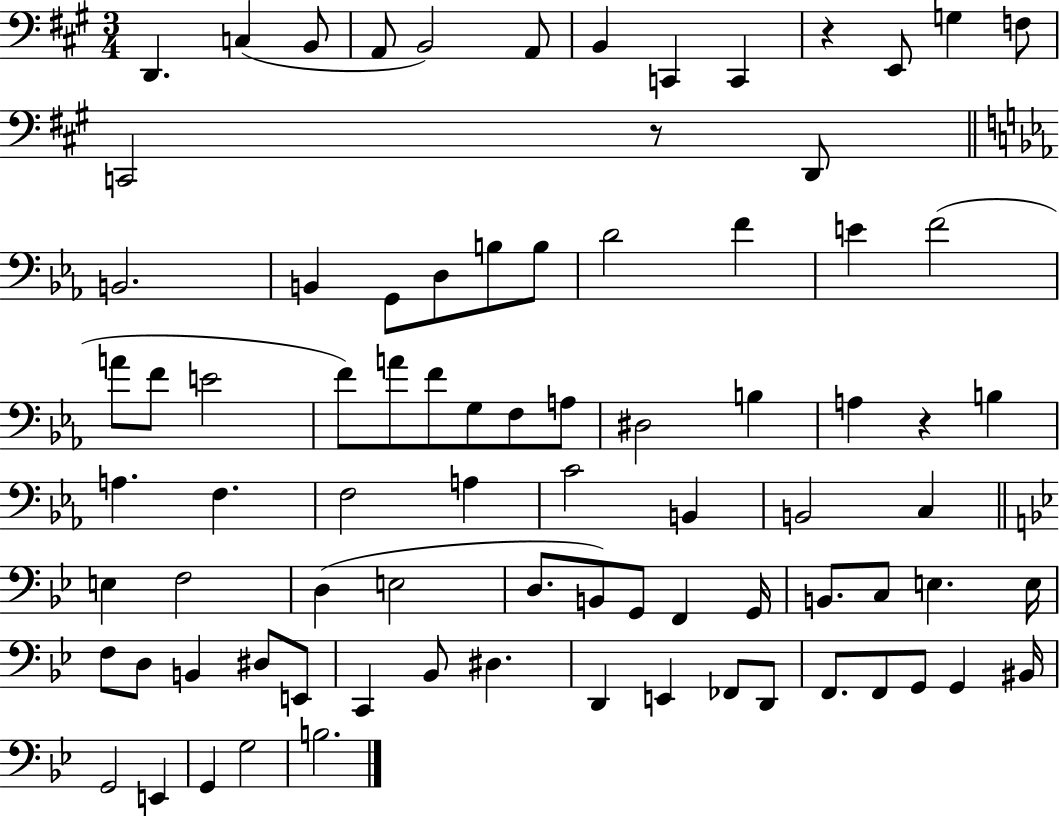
X:1
T:
M:3/4
L:1/8
K:A clef=bass
D,,3 (=C,2 B,, | A,, B,,4) A,, | B,,2 =C,,2 =C,,2 | z2 E,, =G,2 =F, |
=C,,4 z D,, ||
K:Eb clef=bass
=B,,6 | =B,,2 G,, D, =B, =B, | D4 F2 | =E2 (F4 |
=A F =E4 | F) =A F G, F, =A, | ^D,4 =B,2 | =A,2 z2 =B,2 |
=A,3 F,3 | F,4 =A,2 | C4 =B,,2 | =B,,4 C,2 ||
K:Bb clef=bass
=E,2 F,4 | (D,2 =E,4 | D,3/2 =B,,) G,, F,,2 G,,/2 | =B,,3/2 C, =E,3 =E,/2 |
F, D, =B,,2 ^D, =E,, | C,,2 B,, ^D,3 | D,,2 =E,,2 _F,, D,, | F,,3/2 F,, G,, G,,2 ^B,,/2 |
G,,4 =E,,2 | G,,2 G,4 | =B,6 |]